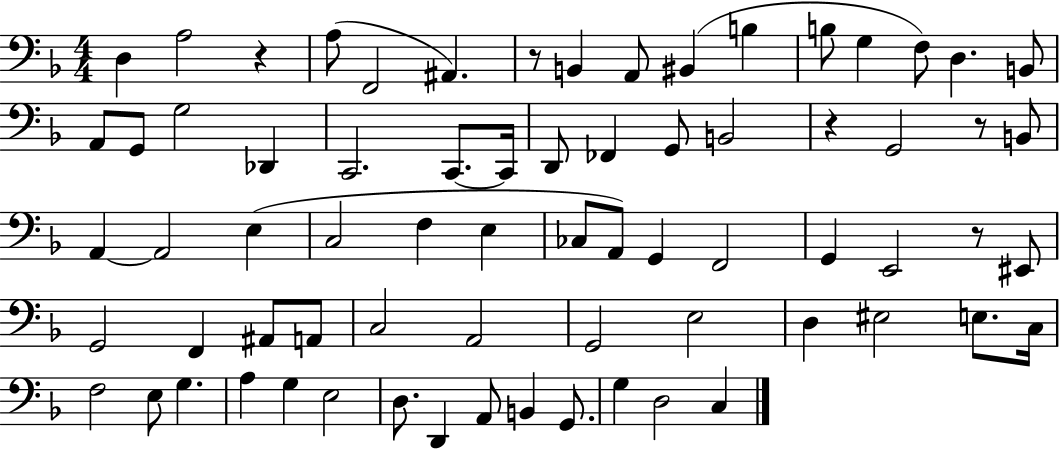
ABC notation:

X:1
T:
M:4/4
L:1/8
K:F clef=bass
D,2 A,4 z2 | (A, F,,4 ^A,,3) | z =B,,2 A,, (^B,,2 =B,2 | =B, G,2 F,) D,3 =B,, |
A,, G,, G,4 _D,,2 | C,,6 C,,3/2- C,,/2 | D,, _F,,2 G,, =B,,4 | z2 G,,4 z =B,, |
A,,2- A,,4 (E,2 | C,4 F,2 E,2 | _C, A,,) G,,2 F,,4 | G,,2 E,,4 z ^E,, |
G,,4 F,,2 ^A,, =A,, | C,4 A,,4 | G,,4 E,4 | D,2 ^E,4 =E,3/2 C,/2 |
F,4 E, G,3 | A,2 G,2 E,4 | D,3/2 D,,2 A,, =B,,2 G,,3/2 | G,2 D,4 C,2 |]